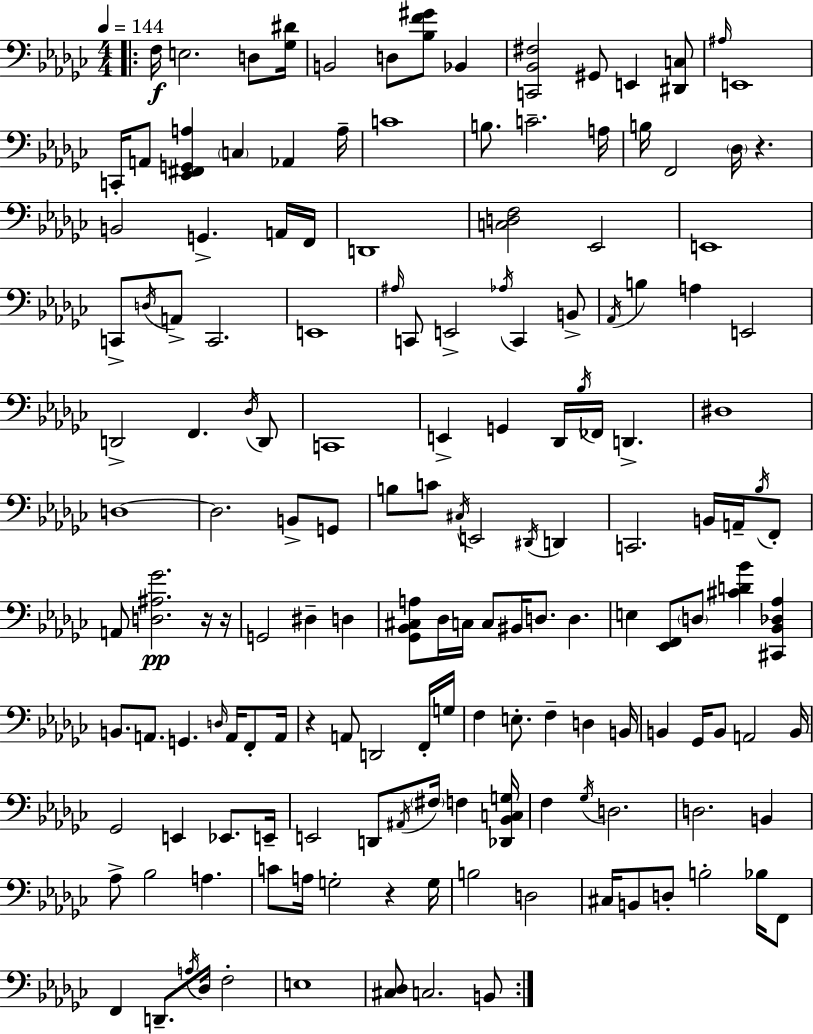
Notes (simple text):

F3/s E3/h. D3/e [Gb3,D#4]/s B2/h D3/e [Bb3,F4,G#4]/e Bb2/q [C2,Bb2,F#3]/h G#2/e E2/q [D#2,C3]/e {A#3/s} E2/w C2/s A2/e [Eb2,F#2,G2,A3]/q C3/q Ab2/q A3/s C4/w B3/e. C4/h. A3/s B3/s F2/h Db3/s R/q. B2/h G2/q. A2/s F2/s D2/w [C3,D3,F3]/h Eb2/h E2/w C2/e {D3/s} A2/e C2/h. E2/w {A#3/s} C2/e E2/h {Ab3/s} C2/q B2/e {Ab2/s} B3/q A3/q E2/h D2/h F2/q. {Db3/s} D2/e C2/w E2/q G2/q Db2/s {Bb3/s} Fb2/s D2/q. D#3/w D3/w D3/h. B2/e G2/e B3/e C4/e {C#3/s} E2/h {D#2/s} D2/q C2/h. B2/s A2/s {Bb3/s} F2/e A2/e [D3,A#3,Gb4]/h. R/s R/s G2/h D#3/q D3/q [Gb2,Bb2,C#3,A3]/e Db3/s C3/s C3/e B#2/s D3/e. D3/q. E3/q [Eb2,F2]/e D3/e [C#4,D4,Bb4]/q [C#2,Bb2,Db3,Ab3]/q B2/e. A2/e. G2/q. {D3/s} A2/s F2/e A2/s R/q A2/e D2/h F2/s G3/s F3/q E3/e. F3/q D3/q B2/s B2/q Gb2/s B2/e A2/h B2/s Gb2/h E2/q Eb2/e. E2/s E2/h D2/e {A#2/s} F#3/s F3/q [Db2,Bb2,C3,G3]/s F3/q {Gb3/s} D3/h. D3/h. B2/q Ab3/e Bb3/h A3/q. C4/e A3/s G3/h R/q G3/s B3/h D3/h C#3/s B2/e D3/e B3/h Bb3/s F2/e F2/q D2/e. {A3/s} Db3/s F3/h E3/w [C#3,Db3]/e C3/h. B2/e